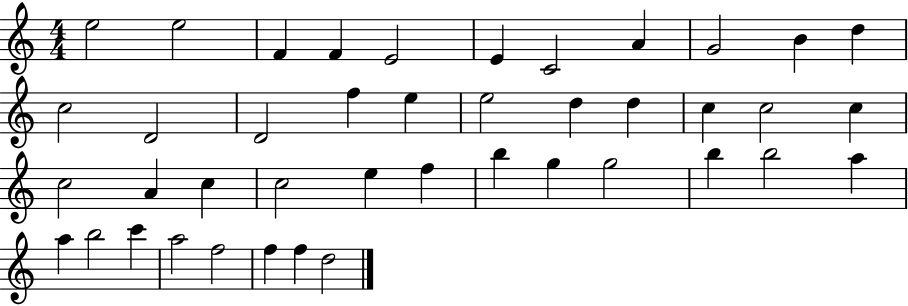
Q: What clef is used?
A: treble